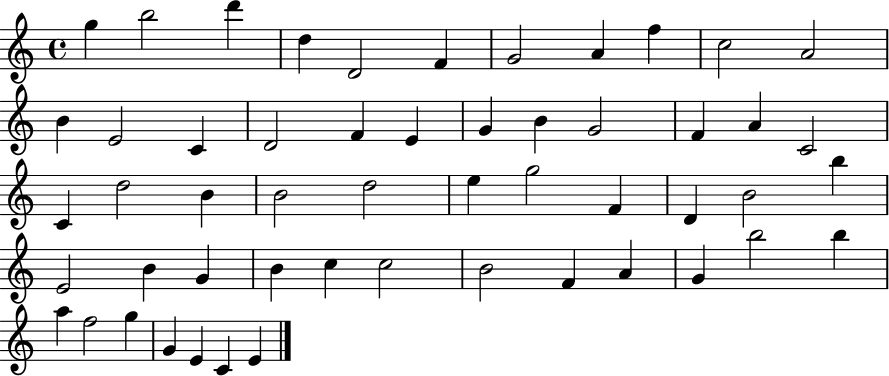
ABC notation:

X:1
T:
M:C
L:1/8
K:C
g2 b4 d'2 | d2 D4 F2 | G4 A2 f2 | c4 A4 |
B2 E4 C2 | D4 F2 E2 | G2 B2 G4 | F2 A2 C4 |
C2 d4 B2 | B4 d4 | e2 g4 F2 | D2 B4 b2 |
E4 B2 G2 | B2 c2 c4 | B4 F2 A2 | G2 b4 b2 |
a2 f4 g2 | G2 E2 C2 E2 |]